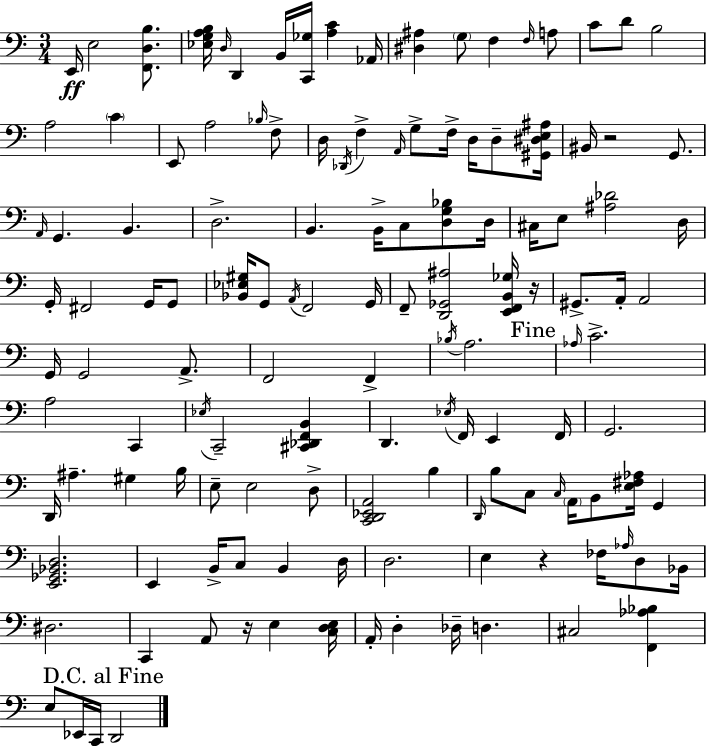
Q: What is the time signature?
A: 3/4